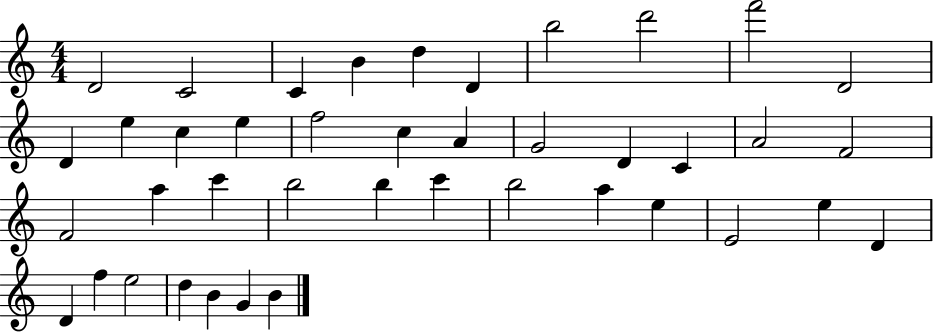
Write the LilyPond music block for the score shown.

{
  \clef treble
  \numericTimeSignature
  \time 4/4
  \key c \major
  d'2 c'2 | c'4 b'4 d''4 d'4 | b''2 d'''2 | f'''2 d'2 | \break d'4 e''4 c''4 e''4 | f''2 c''4 a'4 | g'2 d'4 c'4 | a'2 f'2 | \break f'2 a''4 c'''4 | b''2 b''4 c'''4 | b''2 a''4 e''4 | e'2 e''4 d'4 | \break d'4 f''4 e''2 | d''4 b'4 g'4 b'4 | \bar "|."
}